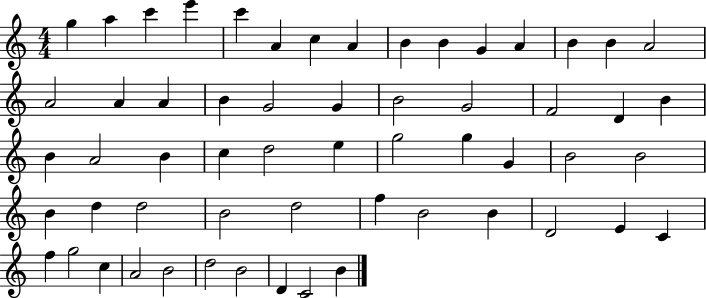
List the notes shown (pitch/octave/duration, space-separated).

G5/q A5/q C6/q E6/q C6/q A4/q C5/q A4/q B4/q B4/q G4/q A4/q B4/q B4/q A4/h A4/h A4/q A4/q B4/q G4/h G4/q B4/h G4/h F4/h D4/q B4/q B4/q A4/h B4/q C5/q D5/h E5/q G5/h G5/q G4/q B4/h B4/h B4/q D5/q D5/h B4/h D5/h F5/q B4/h B4/q D4/h E4/q C4/q F5/q G5/h C5/q A4/h B4/h D5/h B4/h D4/q C4/h B4/q